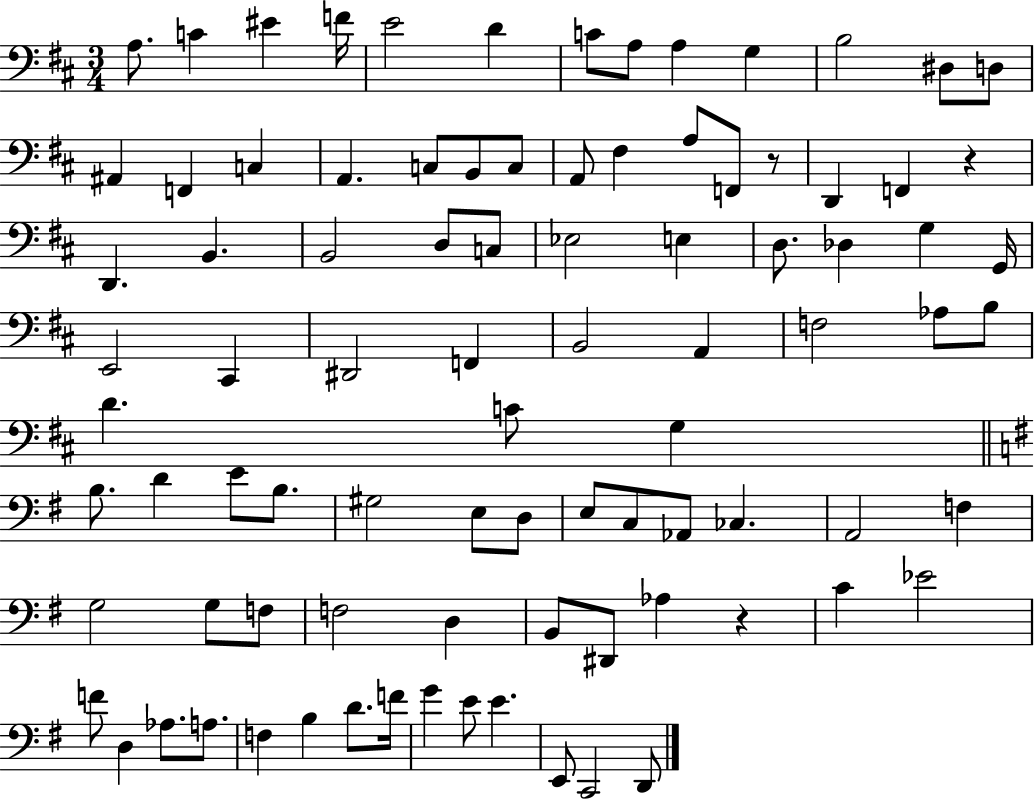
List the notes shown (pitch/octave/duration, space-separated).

A3/e. C4/q E#4/q F4/s E4/h D4/q C4/e A3/e A3/q G3/q B3/h D#3/e D3/e A#2/q F2/q C3/q A2/q. C3/e B2/e C3/e A2/e F#3/q A3/e F2/e R/e D2/q F2/q R/q D2/q. B2/q. B2/h D3/e C3/e Eb3/h E3/q D3/e. Db3/q G3/q G2/s E2/h C#2/q D#2/h F2/q B2/h A2/q F3/h Ab3/e B3/e D4/q. C4/e G3/q B3/e. D4/q E4/e B3/e. G#3/h E3/e D3/e E3/e C3/e Ab2/e Cb3/q. A2/h F3/q G3/h G3/e F3/e F3/h D3/q B2/e D#2/e Ab3/q R/q C4/q Eb4/h F4/e D3/q Ab3/e. A3/e. F3/q B3/q D4/e. F4/s G4/q E4/e E4/q. E2/e C2/h D2/e